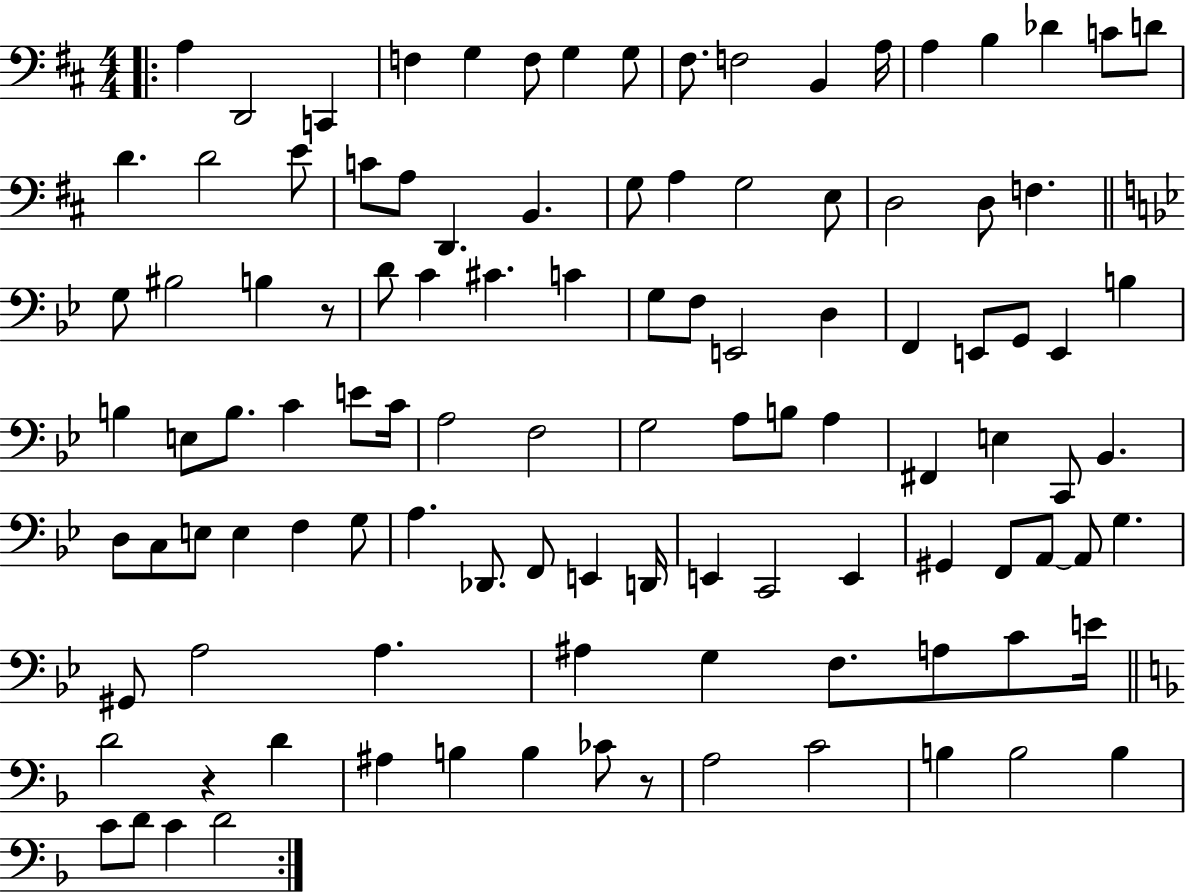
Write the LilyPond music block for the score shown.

{
  \clef bass
  \numericTimeSignature
  \time 4/4
  \key d \major
  \repeat volta 2 { \bar ".|:" a4 d,2 c,4 | f4 g4 f8 g4 g8 | fis8. f2 b,4 a16 | a4 b4 des'4 c'8 d'8 | \break d'4. d'2 e'8 | c'8 a8 d,4. b,4. | g8 a4 g2 e8 | d2 d8 f4. | \break \bar "||" \break \key g \minor g8 bis2 b4 r8 | d'8 c'4 cis'4. c'4 | g8 f8 e,2 d4 | f,4 e,8 g,8 e,4 b4 | \break b4 e8 b8. c'4 e'8 c'16 | a2 f2 | g2 a8 b8 a4 | fis,4 e4 c,8 bes,4. | \break d8 c8 e8 e4 f4 g8 | a4. des,8. f,8 e,4 d,16 | e,4 c,2 e,4 | gis,4 f,8 a,8~ a,8 g4. | \break gis,8 a2 a4. | ais4 g4 f8. a8 c'8 e'16 | \bar "||" \break \key d \minor d'2 r4 d'4 | ais4 b4 b4 ces'8 r8 | a2 c'2 | b4 b2 b4 | \break c'8 d'8 c'4 d'2 | }
}